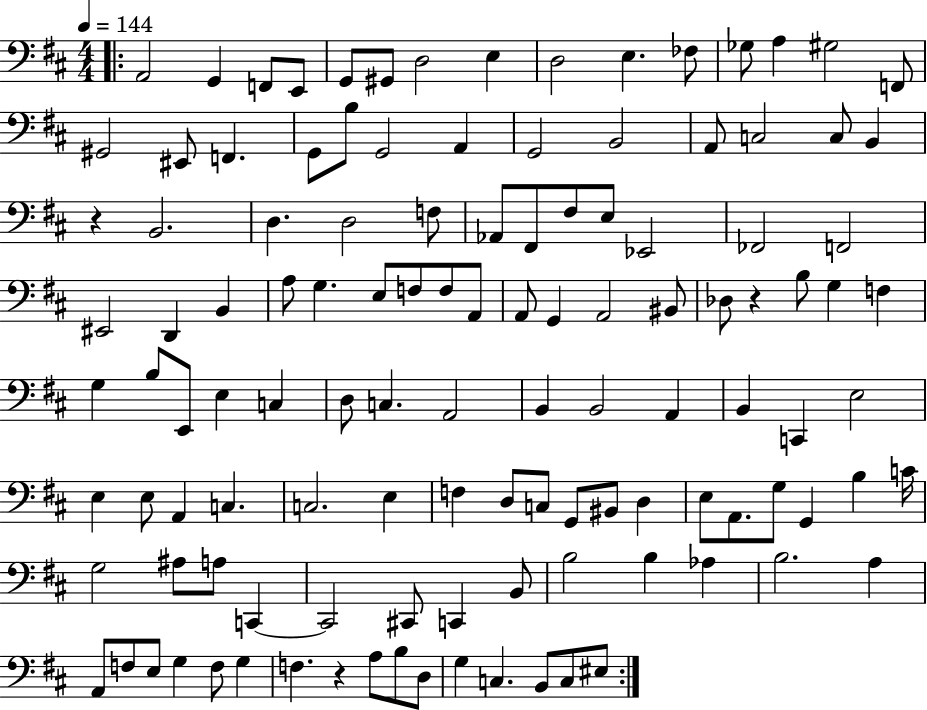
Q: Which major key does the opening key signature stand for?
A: D major